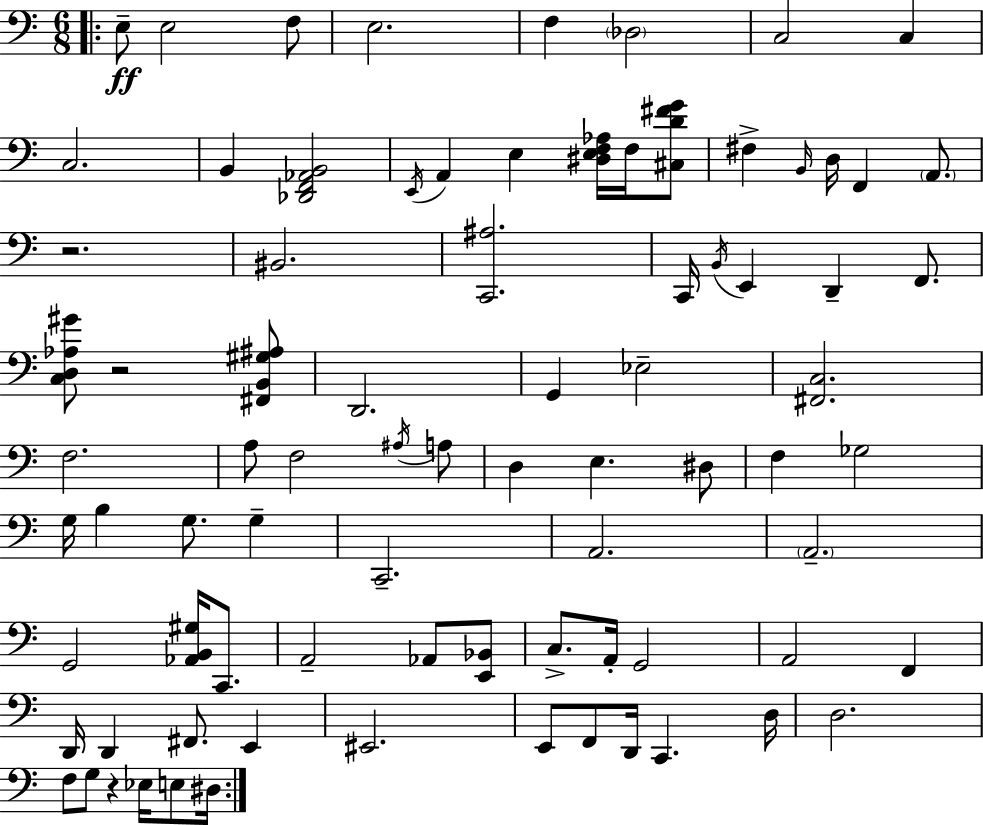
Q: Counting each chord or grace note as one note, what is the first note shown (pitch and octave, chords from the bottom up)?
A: E3